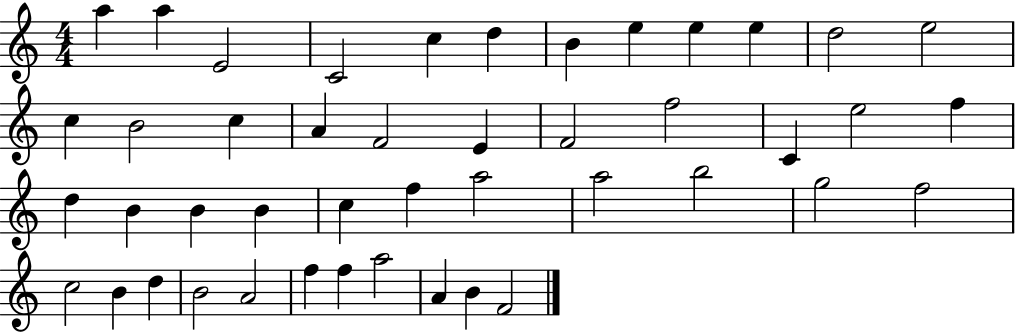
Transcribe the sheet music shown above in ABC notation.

X:1
T:
M:4/4
L:1/8
K:C
a2 a2 E4 | C4 c2 d2 | B2 e2 e2 e2 | d4 e4 |
c2 B4 c2 | A2 F4 E2 | F4 f4 | C2 e4 f2 |
d2 B2 B2 B2 | c2 f2 a4 | a4 b4 | g4 f4 |
c4 B2 d2 | B4 A4 | f2 f2 a4 | A2 B2 F4 |]